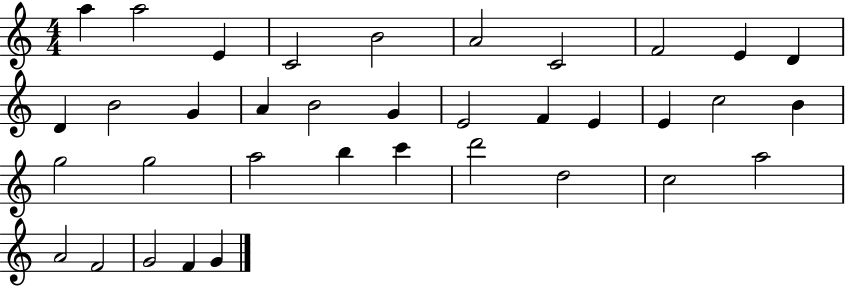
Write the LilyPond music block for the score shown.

{
  \clef treble
  \numericTimeSignature
  \time 4/4
  \key c \major
  a''4 a''2 e'4 | c'2 b'2 | a'2 c'2 | f'2 e'4 d'4 | \break d'4 b'2 g'4 | a'4 b'2 g'4 | e'2 f'4 e'4 | e'4 c''2 b'4 | \break g''2 g''2 | a''2 b''4 c'''4 | d'''2 d''2 | c''2 a''2 | \break a'2 f'2 | g'2 f'4 g'4 | \bar "|."
}